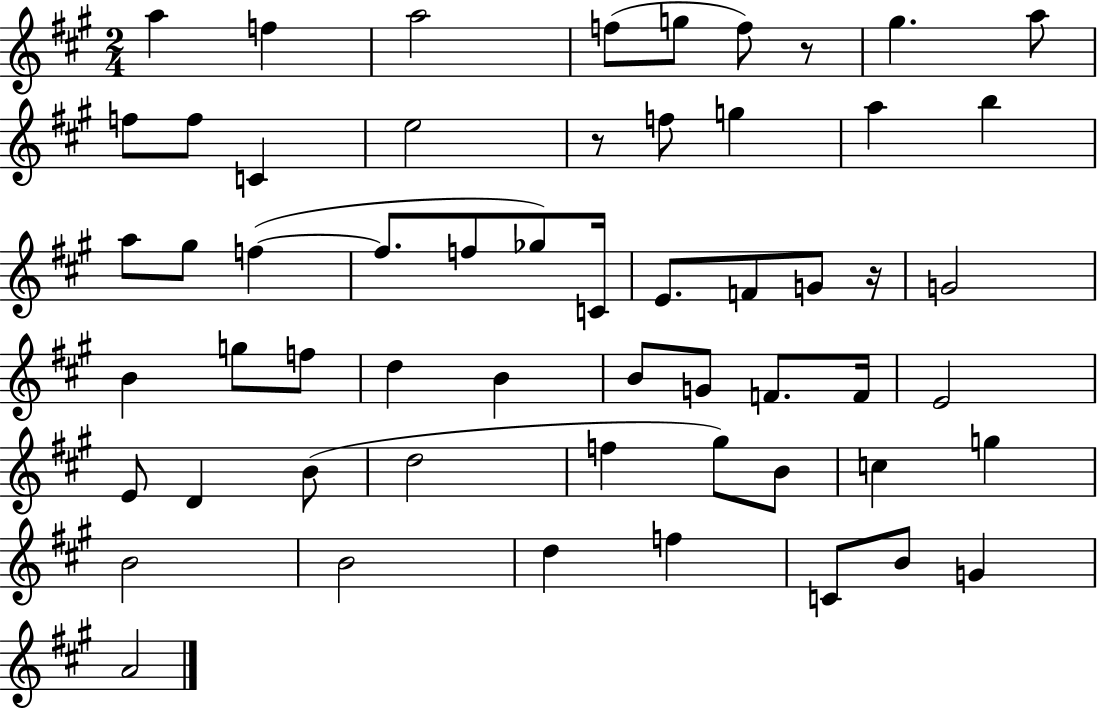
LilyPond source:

{
  \clef treble
  \numericTimeSignature
  \time 2/4
  \key a \major
  a''4 f''4 | a''2 | f''8( g''8 f''8) r8 | gis''4. a''8 | \break f''8 f''8 c'4 | e''2 | r8 f''8 g''4 | a''4 b''4 | \break a''8 gis''8 f''4~( | f''8. f''8 ges''8) c'16 | e'8. f'8 g'8 r16 | g'2 | \break b'4 g''8 f''8 | d''4 b'4 | b'8 g'8 f'8. f'16 | e'2 | \break e'8 d'4 b'8( | d''2 | f''4 gis''8) b'8 | c''4 g''4 | \break b'2 | b'2 | d''4 f''4 | c'8 b'8 g'4 | \break a'2 | \bar "|."
}